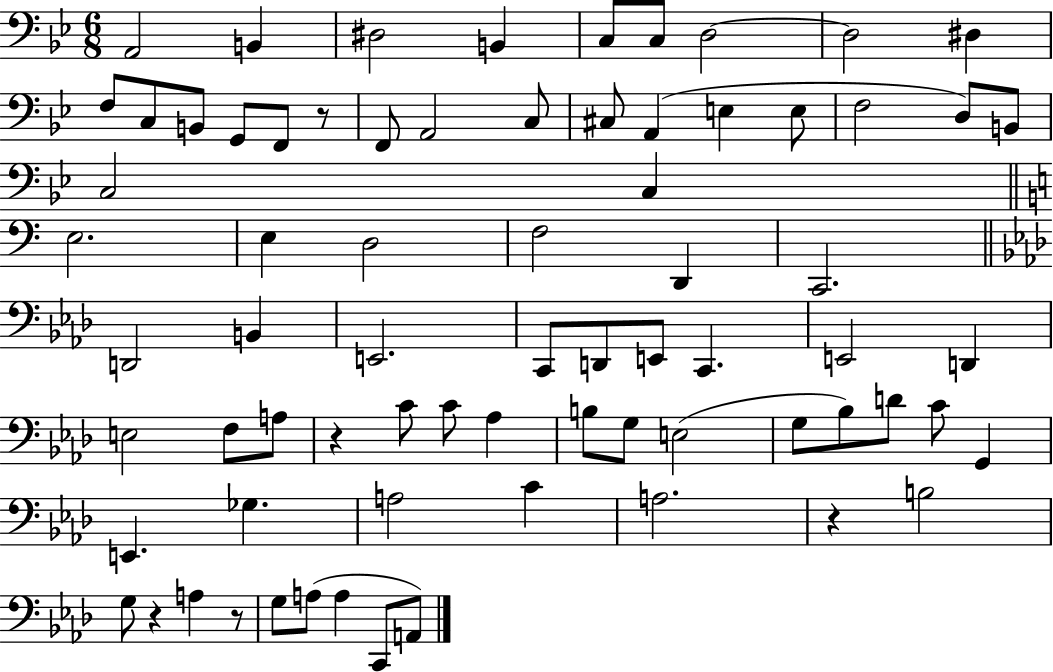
X:1
T:
M:6/8
L:1/8
K:Bb clef=bass
A,,4 =B,,2 | ^D,4 =B,,2 | C, C, D,4- | D,4 ^D,2 |
F, C, =B,, G,, F,, z | F,, A,,4 C, | ^C, (A,,2 =E,2 =E, | F,4 D,) =B,, |
C,4 C,2 ||
K:C clef=bass
E,6 | E,2 D,4 | F,4 D,,2 | C,,6 ||
K:Fm clef=bass
=D,,4 =B,,2 | =E,,6 | C,, =D,, =E,, C,,3 | =E,,4 =D,,2 |
=E,4 F, =A, | z2 C C A,2 | =B, G, (=E,4 | G, B,) =D C G,,2 |
=E,,3 _G,3 | =A,4 C2 | =A,6 | z2 =B,4 |
G, z2 =A,2 z | G, (=A, =A,2 C,, =A,,) |]